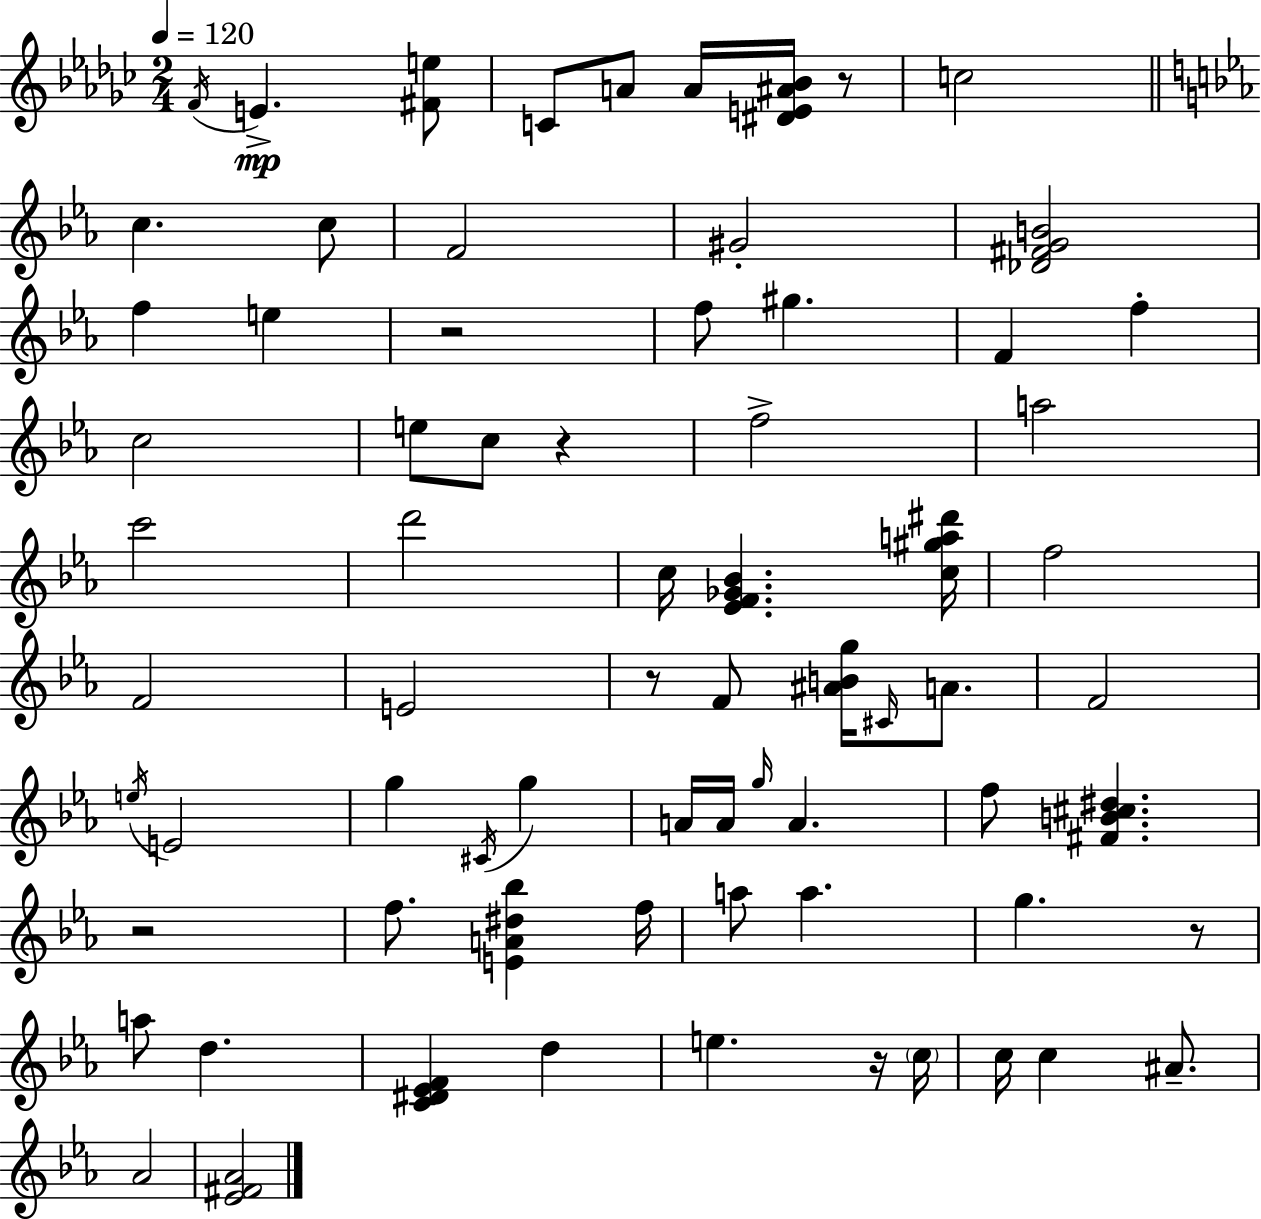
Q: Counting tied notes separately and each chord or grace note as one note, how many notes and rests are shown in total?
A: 72